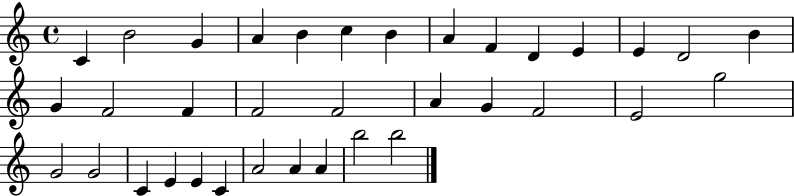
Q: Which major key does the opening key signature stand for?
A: C major